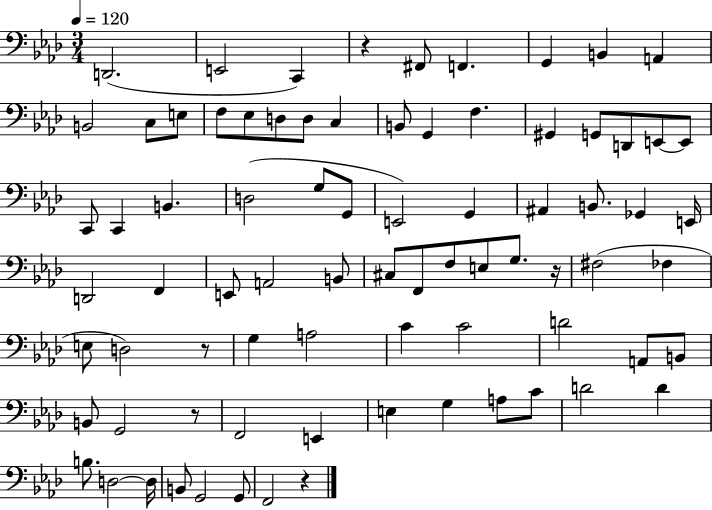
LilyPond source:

{
  \clef bass
  \numericTimeSignature
  \time 3/4
  \key aes \major
  \tempo 4 = 120
  d,2.( | e,2 c,4) | r4 fis,8 f,4. | g,4 b,4 a,4 | \break b,2 c8 e8 | f8 ees8 d8 d8 c4 | b,8 g,4 f4. | gis,4 g,8 d,8 e,8~ e,8 | \break c,8 c,4 b,4. | d2( g8 g,8 | e,2) g,4 | ais,4 b,8. ges,4 e,16 | \break d,2 f,4 | e,8 a,2 b,8 | cis8 f,8 f8 e8 g8. r16 | fis2( fes4 | \break e8 d2) r8 | g4 a2 | c'4 c'2 | d'2 a,8 b,8 | \break b,8 g,2 r8 | f,2 e,4 | e4 g4 a8 c'8 | d'2 d'4 | \break b8. d2~ d16 | b,8 g,2 g,8 | f,2 r4 | \bar "|."
}